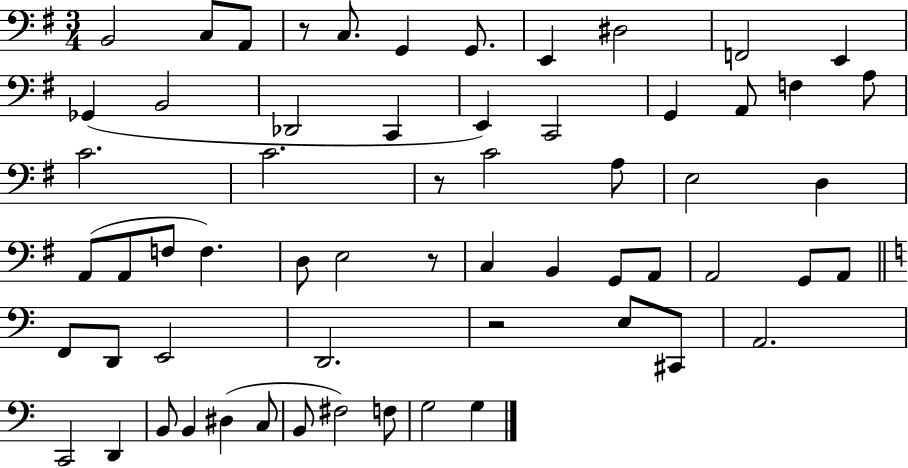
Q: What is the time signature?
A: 3/4